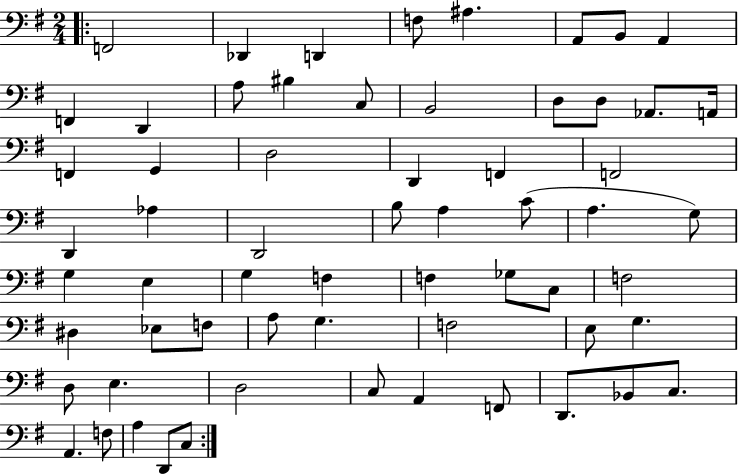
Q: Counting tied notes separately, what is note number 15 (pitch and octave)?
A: D3